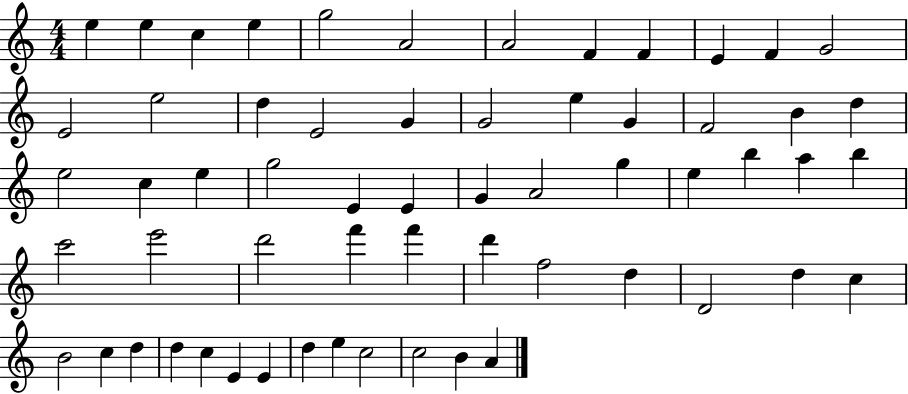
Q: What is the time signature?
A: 4/4